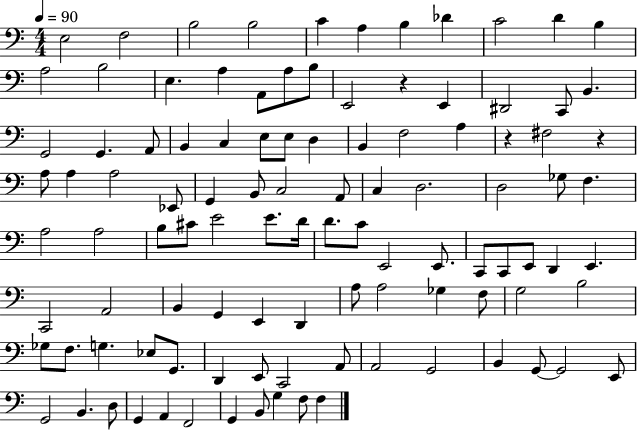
{
  \clef bass
  \numericTimeSignature
  \time 4/4
  \key c \major
  \tempo 4 = 90
  e2 f2 | b2 b2 | c'4 a4 b4 des'4 | c'2 d'4 b4 | \break a2 b2 | e4. a4 a,8 a8 b8 | e,2 r4 e,4 | dis,2 c,8 b,4. | \break g,2 g,4. a,8 | b,4 c4 e8 e8 d4 | b,4 f2 a4 | r4 fis2 r4 | \break a8 a4 a2 ees,8 | g,4 b,8 c2 a,8 | c4 d2. | d2 ges8 f4. | \break a2 a2 | b8 cis'8 e'2 e'8. d'16 | d'8. c'8 e,2 e,8. | c,8 c,8 e,8 d,4 e,4. | \break c,2 a,2 | b,4 g,4 e,4 d,4 | a8 a2 ges4 f8 | g2 b2 | \break ges8 f8. g4. ees8 g,8. | d,4 e,8 c,2 a,8 | a,2 g,2 | b,4 g,8~ g,2 e,8 | \break g,2 b,4. d8 | g,4 a,4 f,2 | g,4 b,8 g4 f8 f4 | \bar "|."
}